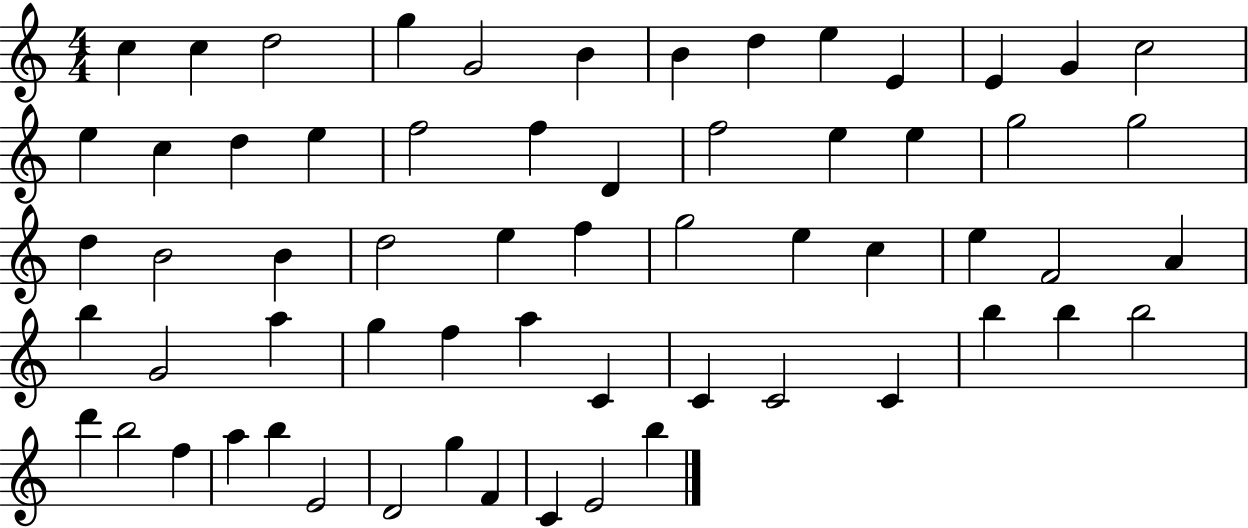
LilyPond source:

{
  \clef treble
  \numericTimeSignature
  \time 4/4
  \key c \major
  c''4 c''4 d''2 | g''4 g'2 b'4 | b'4 d''4 e''4 e'4 | e'4 g'4 c''2 | \break e''4 c''4 d''4 e''4 | f''2 f''4 d'4 | f''2 e''4 e''4 | g''2 g''2 | \break d''4 b'2 b'4 | d''2 e''4 f''4 | g''2 e''4 c''4 | e''4 f'2 a'4 | \break b''4 g'2 a''4 | g''4 f''4 a''4 c'4 | c'4 c'2 c'4 | b''4 b''4 b''2 | \break d'''4 b''2 f''4 | a''4 b''4 e'2 | d'2 g''4 f'4 | c'4 e'2 b''4 | \break \bar "|."
}